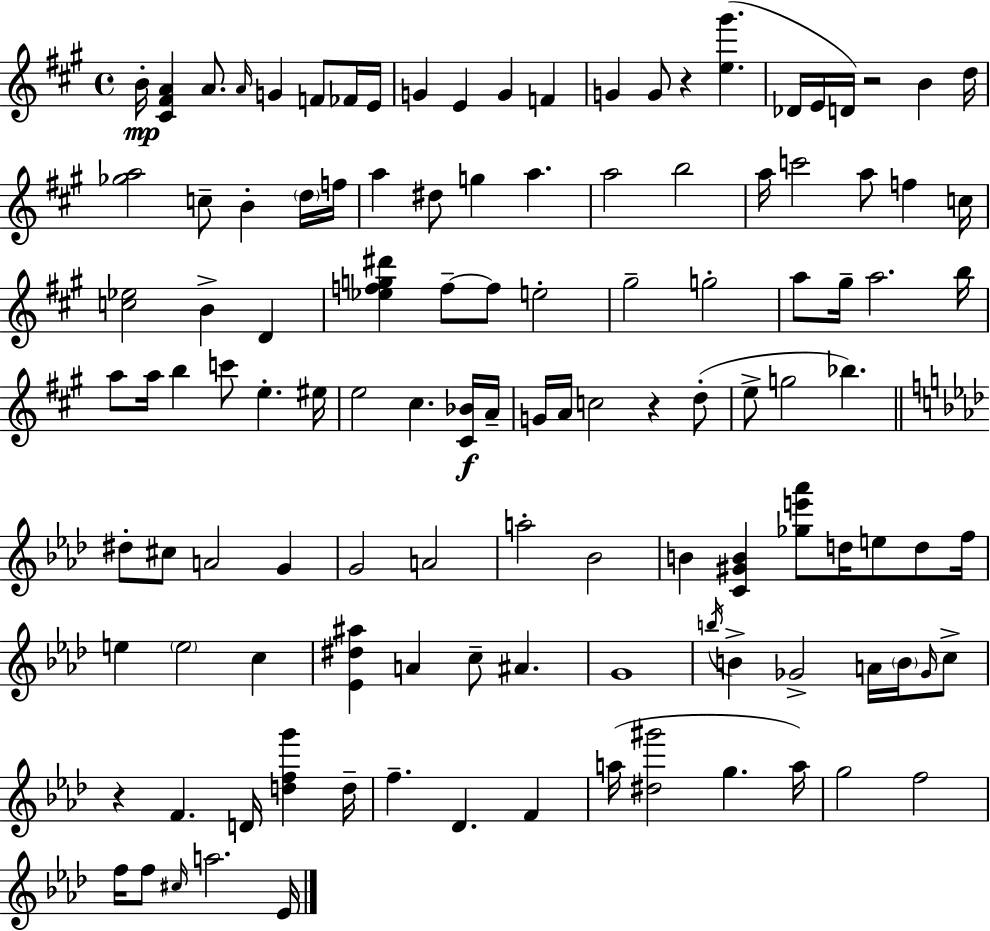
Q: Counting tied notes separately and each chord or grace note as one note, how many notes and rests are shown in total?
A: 118